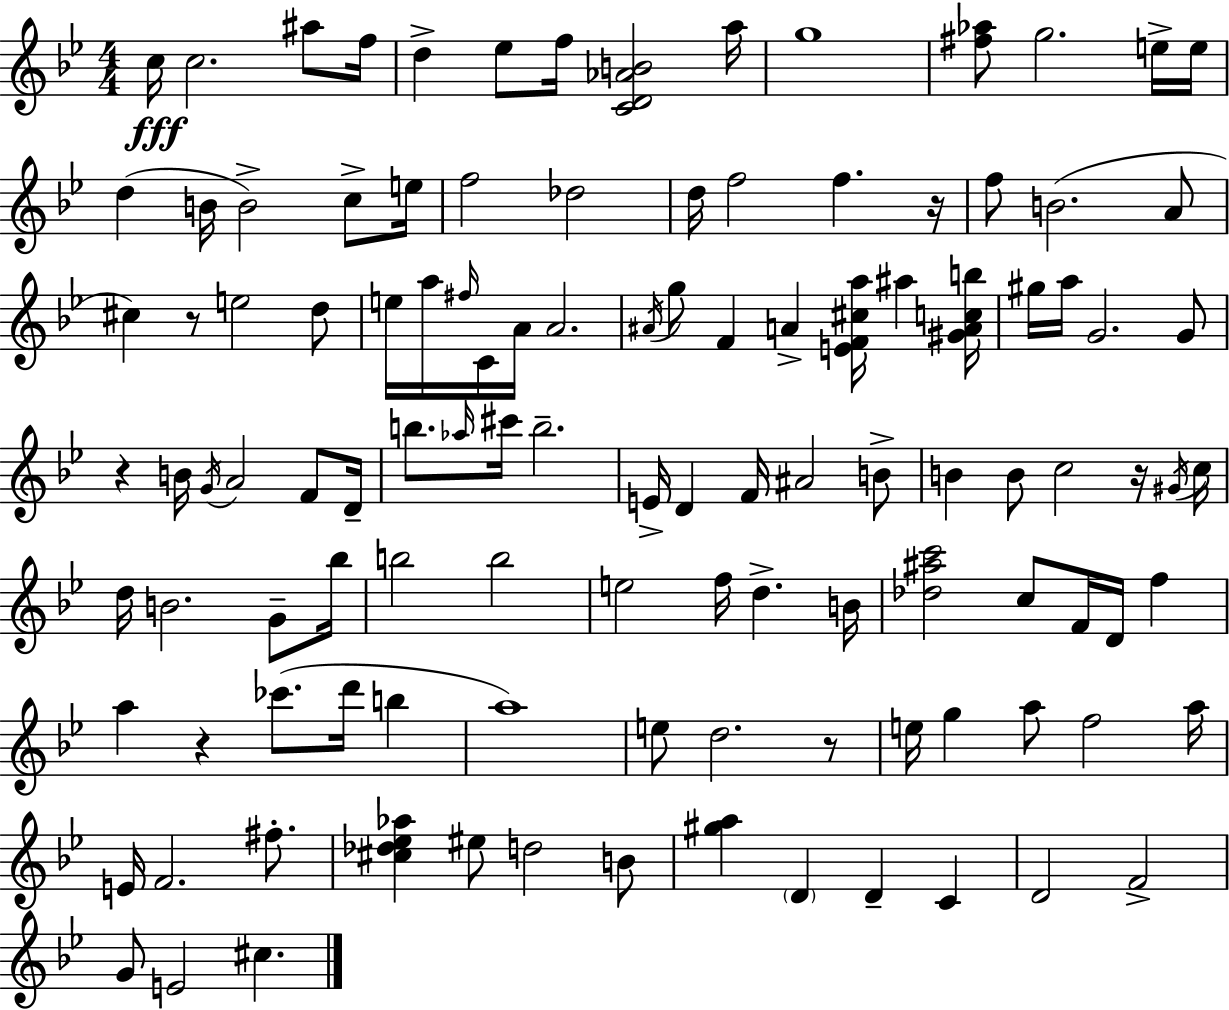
X:1
T:
M:4/4
L:1/8
K:Bb
!fff!c/2 c6 ^a f/2 | !accent!d2 e f/2 [CD_A=B]4 =a/2 | g8 | [^f_a] g6 !accent!=e/2 =e/2 |
(d2 =B/2 !accent!=B4) !accent!c =e/2 | f4 _d4 | d/2 f4 f3 z/2 | f (=B6 A |
^c2) z =e4 d | =e/2 a/2 {^f/2} C/2 A/2 A6 | {/^A/2} g F2 !accent!=A2 [=EF^c=a]/2 ^a2 [^G=A=c=b]/2 | ^g/2 a/2 =G6 =G |
z2 =B/2 {/G/2} A4 F !tenuto!D/2 | =b3/2 {_a/2} ^c'/2 !tenuto!=b6 | !accent!=E/2 D2 F/2 ^A4 !accent!=B | =B2 =B c4 z/2 {/^G/2} c/2 |
d/2 =B6 !tenuto!G _b/2 | =b4 =b4 | =e4 f/2 !accent!d3 =B/2 | [_d^ac']4 c F/2 =D/2 f2 |
a2 z2 (_c'3/2 d'/2 =b2 | a8) | =e d6 z | =e/2 g2 a f4 a/2 |
=E/2 F6 .^f3/2 | [^c_de_a]2 ^e =d4 =B | [^ga]2 D2 !tenuto!D2 C2 | D4 !accent!F4 |
G =E4 ^c3 |]